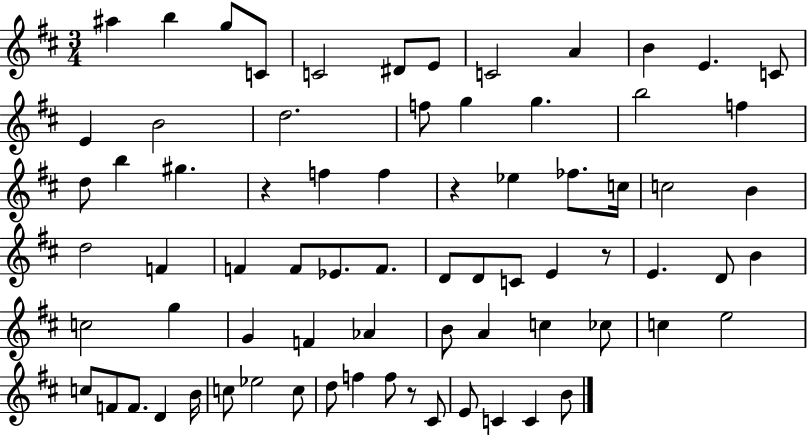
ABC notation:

X:1
T:
M:3/4
L:1/8
K:D
^a2 b2 g =C | =C4 ^D E | =C4 A2 | B2 E3 =C |
E2 B4 | d6 | =f g2 g3 | b4 =f2 |
d b2 ^g3 | z2 =f2 =f2 | z2 _e2 _f3/2 =c/2 | =c4 B2 |
d4 =F2 | =F2 =F _E3/2 =F3/2 | D D =C E2 z | E3 D B2 |
=c4 g2 | G2 =F2 _A2 | B A2 =c2 _c | =c2 e4 |
=c =F =F3/2 D2 B/2 | =c _e4 =c | d =f2 =f z C | E =C2 =C2 B |]